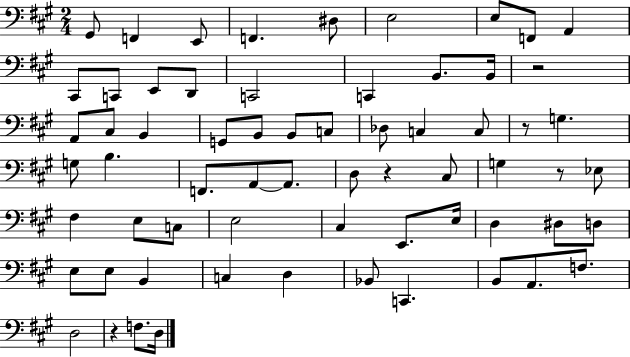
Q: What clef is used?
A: bass